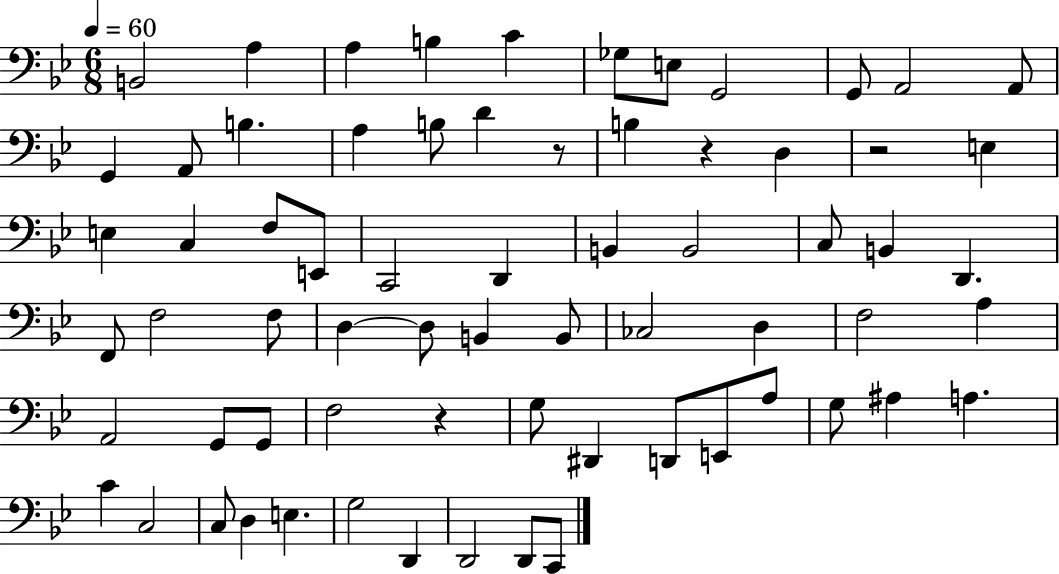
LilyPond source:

{
  \clef bass
  \numericTimeSignature
  \time 6/8
  \key bes \major
  \tempo 4 = 60
  b,2 a4 | a4 b4 c'4 | ges8 e8 g,2 | g,8 a,2 a,8 | \break g,4 a,8 b4. | a4 b8 d'4 r8 | b4 r4 d4 | r2 e4 | \break e4 c4 f8 e,8 | c,2 d,4 | b,4 b,2 | c8 b,4 d,4. | \break f,8 f2 f8 | d4~ d8 b,4 b,8 | ces2 d4 | f2 a4 | \break a,2 g,8 g,8 | f2 r4 | g8 dis,4 d,8 e,8 a8 | g8 ais4 a4. | \break c'4 c2 | c8 d4 e4. | g2 d,4 | d,2 d,8 c,8 | \break \bar "|."
}